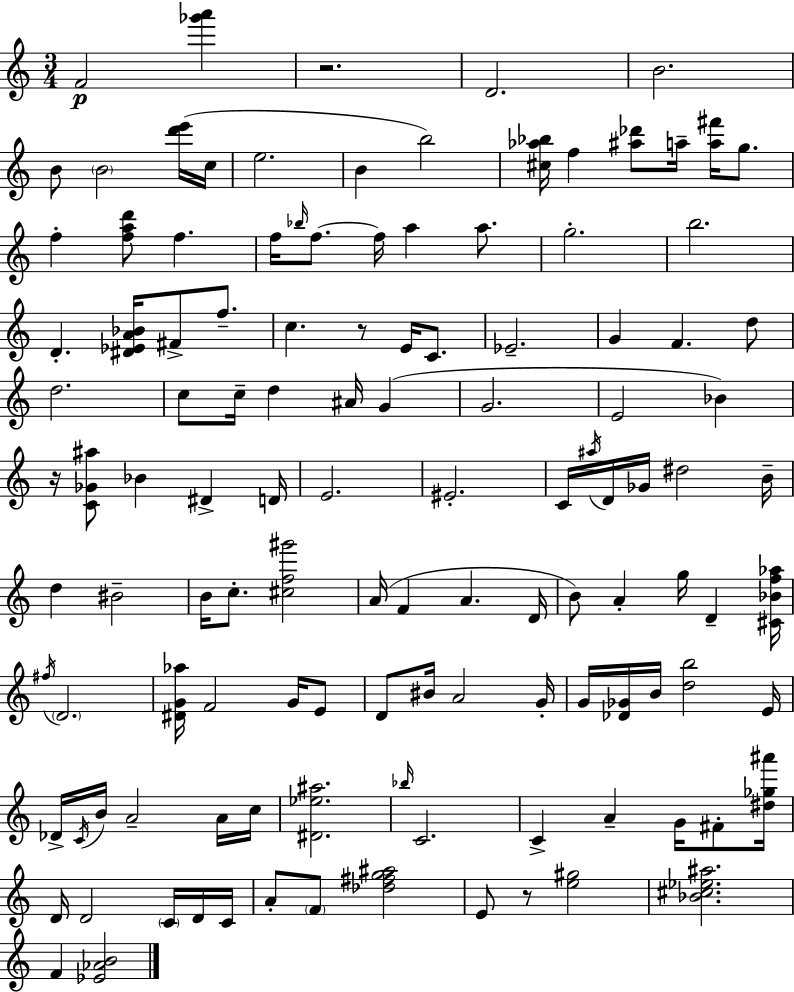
{
  \clef treble
  \numericTimeSignature
  \time 3/4
  \key c \major
  f'2\p <ges''' a'''>4 | r2. | d'2. | b'2. | \break b'8 \parenthesize b'2 <d''' e'''>16( c''16 | e''2. | b'4 b''2) | <cis'' aes'' bes''>16 f''4 <ais'' des'''>8 a''16-- <a'' fis'''>16 g''8. | \break f''4-. <f'' a'' d'''>8 f''4. | f''16 \grace { bes''16 } f''8.~ f''16 a''4 a''8. | g''2.-. | b''2. | \break d'4.-. <dis' ees' a' bes'>16 fis'8-> f''8.-- | c''4. r8 e'16 c'8. | ees'2.-- | g'4 f'4. d''8 | \break d''2. | c''8 c''16-- d''4 ais'16 g'4( | g'2. | e'2 bes'4) | \break r16 <c' ges' ais''>8 bes'4 dis'4-> d'16 | e'2. | eis'2.-. | c'16 \acciaccatura { ais''16 } d'16 ges'16 dis''2 b'16-- | \break d''4 bis'2-- | b'16 c''8.-. <cis'' f'' gis'''>2 | a'16( f'4 a'4. d'16 | b'8) a'4-. g''16 d'4-- <cis' bes' f'' aes''>16 | \break \acciaccatura { fis''16 } \parenthesize d'2. | <dis' g' aes''>16 f'2 g'16 e'8 | d'8 bis'16 a'2 g'16-. | g'16 <des' ges'>16 b'16 <d'' b''>2 e'16 | \break des'16-> \acciaccatura { c'16 } b'16 a'2-- a'16 c''16 | <dis' ees'' ais''>2. | \grace { bes''16 } c'2. | c'4-> a'4-- g'16 fis'8-. <dis'' ges'' ais'''>16 | \break d'16 d'2 \parenthesize c'16 d'16 c'16 | a'8-. \parenthesize f'8 <des'' fis'' g'' ais''>2 | e'8 r8 <e'' gis''>2 | <bes' cis'' ees'' ais''>2. | \break f'4 <ees' aes' b'>2 | \bar "|."
}